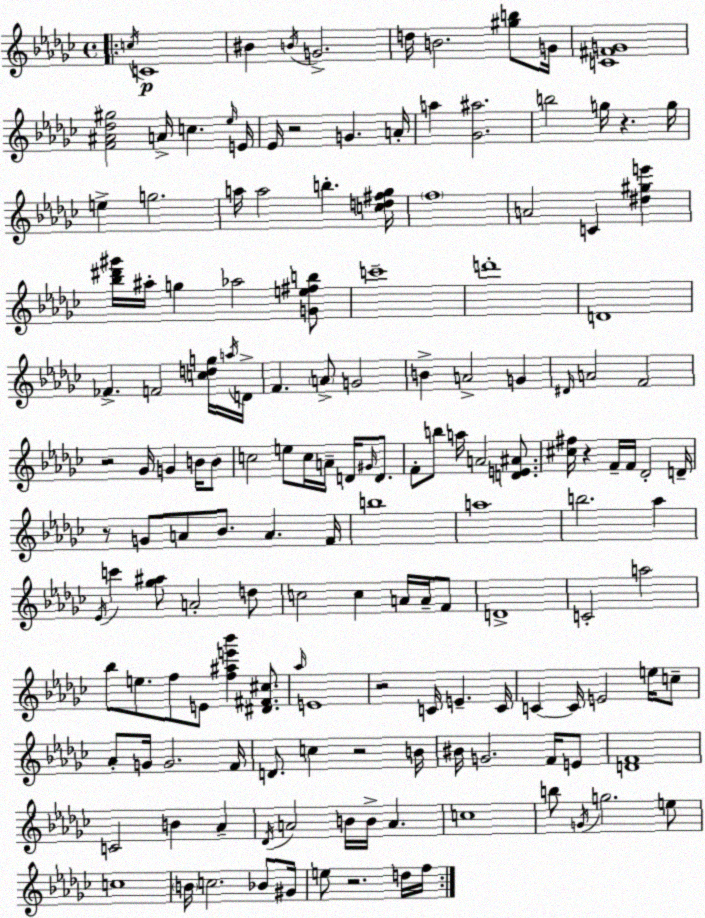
X:1
T:
M:C
L:1/8
K:Ebm
|: {/=c/2} !p!=C8 | ^B2 {/=B/2} !accent!=G6 | =d/2 =B6 [^g=b] =G/2 | [=C^F=G]8 |
[F^Ad^g]4 !accent!=A/2 =c3 {e/2} =E/2 | E/2 z4 =G3 .=A/2 | =a2 [G^a]6 | =b4 =g/2 z3 =g/2 |
!accent!=e2 =g6 | =a/2 =a4 .=b3 [=c=d^fg]/2 | f8 | =A4 =C2 [^d^g=e']2 |
[b^d'^g']/2 .^a/2 =g2 _a4 [=G=e^f=b] | !tenuto!=c'8 | .=d'8 | =D8 |
!accent!_F3 =F4 [=c=d=g]/2 {/=a/2} !accent!=D/2 | F3 !accent!=A =G4 | !accent!=B2 !accent!=A4 =G2 | {^D/2} =A4 F4 |
z4 G/2 =G2 =B/2 =B | =c4 =e =c/2 !tenuto!=A/2 =D/2 {^G/2} =D3/2 | .F =b =a/2 =A4 [=D=E^A]3/2 | [^c^f]/2 z2 !tenuto!=F/2 =F/2 .D4 !tenuto!=D/2 |
z =G =A B3/2 =A3 F/2 | =b8 | =a8 | =b6 a2 |
{/E/2} =c'2 [g^a] .=A4 =d | =c4 =c2 =A/2 !tenuto!=A/2 F | !accent!=D8 | .=C4 =a4 |
b =e3/2 f =E [f^a=e'b']2 [^D^F^c]3/2 | {a/2} =E8 | z4 =C/2 !tenuto!=E3 =C/2 | =C2- =C/2 =E4 =e/2 !tenuto!=c |
.A =G/2 =G6 F/2 | =D3/2 =c2 z4 =B/2 | ^B/2 =G6 F/2 =E | [=DF]8 |
=C4 =B2 !tenuto!A2 | {/D/2} =A4 =B/2 !accent!=B/2 =A3 | =c8 | =b {/=G/2} =g6 =e |
=c8 | =B/2 =c6 _B ^G/2 | =e z6 =d/2 f/2 :|